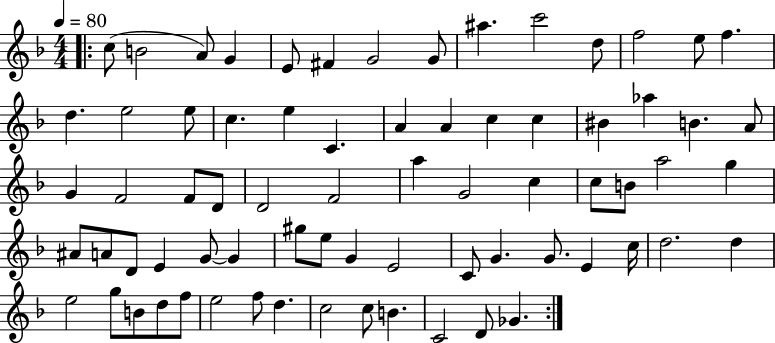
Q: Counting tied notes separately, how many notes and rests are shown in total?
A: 72